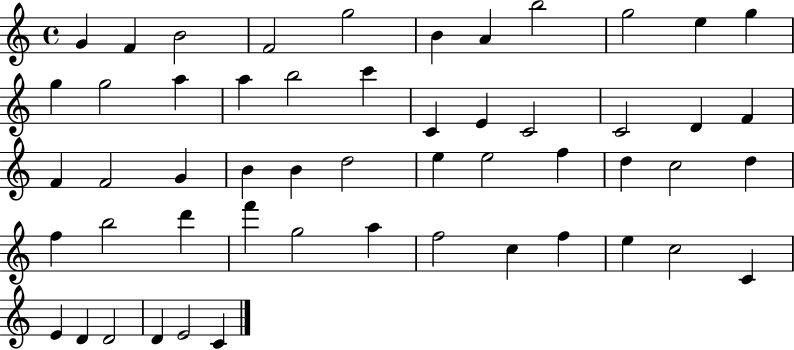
G4/q F4/q B4/h F4/h G5/h B4/q A4/q B5/h G5/h E5/q G5/q G5/q G5/h A5/q A5/q B5/h C6/q C4/q E4/q C4/h C4/h D4/q F4/q F4/q F4/h G4/q B4/q B4/q D5/h E5/q E5/h F5/q D5/q C5/h D5/q F5/q B5/h D6/q F6/q G5/h A5/q F5/h C5/q F5/q E5/q C5/h C4/q E4/q D4/q D4/h D4/q E4/h C4/q